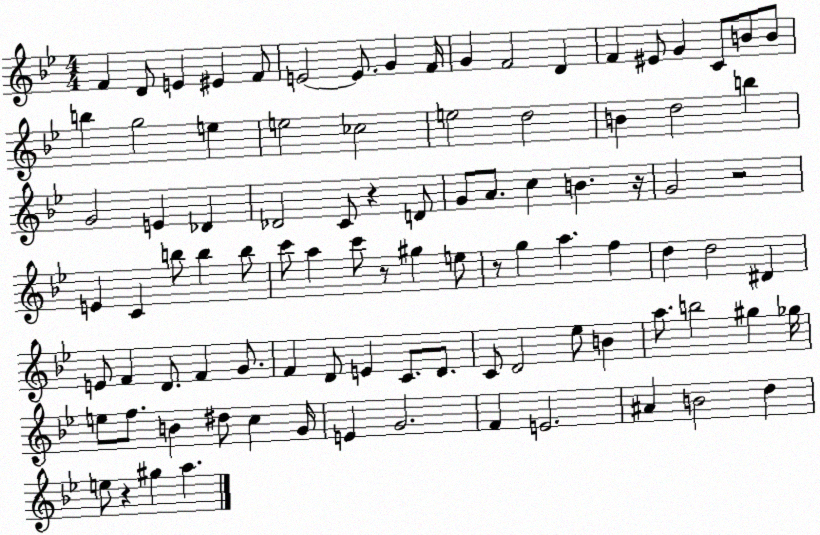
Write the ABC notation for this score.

X:1
T:
M:4/4
L:1/8
K:Bb
F2 D =E2 ^E2 F | =E4- =E3/2 G2 F/2 | G2 F4 D2 | F2 ^E G2 C =B =B |
=b2 g4 =e2 | =e4 _c4 | =e4 d4 | =B2 d4 =b2 |
G4 =E2 _D2 | _D4 C z2 =D | G A3/2 c2 =B3 z/2 | G4 z4 |
=E2 C2 =b =b2 =b | c' a2 c' z ^g2 =e | z g2 a3 f2 | d2 d4 ^D2 |
=E F2 D3/2 F2 G3/2 | F2 D =E2 C3/2 D3/2 | C D4 e =B2 | a3/2 =b4 ^g2 _g/2 |
=e f3/2 =B2 ^d c2 G/2 | =E2 G6 | F2 =E6 | ^A2 =B4 d2 |
=e z2 ^g2 a3 |]